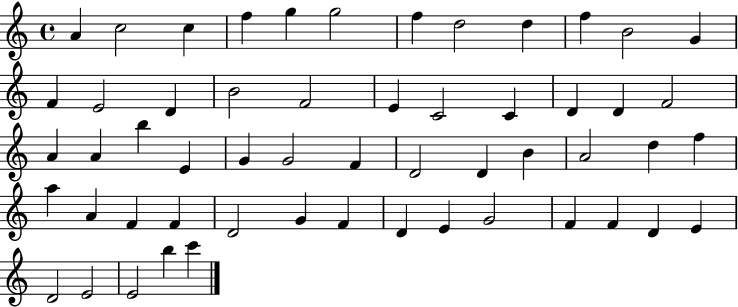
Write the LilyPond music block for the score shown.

{
  \clef treble
  \time 4/4
  \defaultTimeSignature
  \key c \major
  a'4 c''2 c''4 | f''4 g''4 g''2 | f''4 d''2 d''4 | f''4 b'2 g'4 | \break f'4 e'2 d'4 | b'2 f'2 | e'4 c'2 c'4 | d'4 d'4 f'2 | \break a'4 a'4 b''4 e'4 | g'4 g'2 f'4 | d'2 d'4 b'4 | a'2 d''4 f''4 | \break a''4 a'4 f'4 f'4 | d'2 g'4 f'4 | d'4 e'4 g'2 | f'4 f'4 d'4 e'4 | \break d'2 e'2 | e'2 b''4 c'''4 | \bar "|."
}